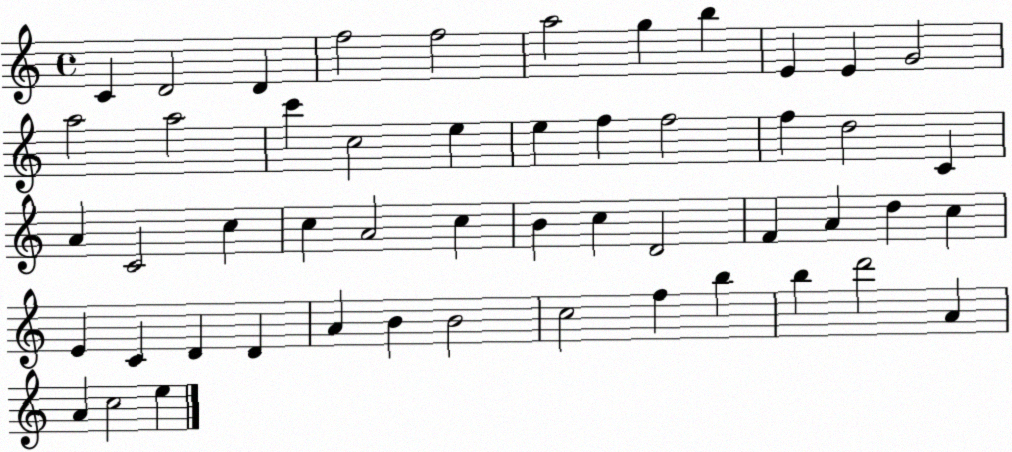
X:1
T:
M:C
L:1/8
K:C
C2 D4 D2 | f4 f4 | a4 g2 b2 | E2 E2 G4 |
a4 a4 | c'2 c4 e2 | e2 f2 f4 | f2 d4 C2 |
A2 C4 c2 | c2 A4 c2 | B2 c2 D4 | F2 A2 d2 c2 |
E2 C2 D2 D2 | A2 B2 B4 | c4 f2 b2 | b2 d'4 A2 |
A2 c4 e2 |]